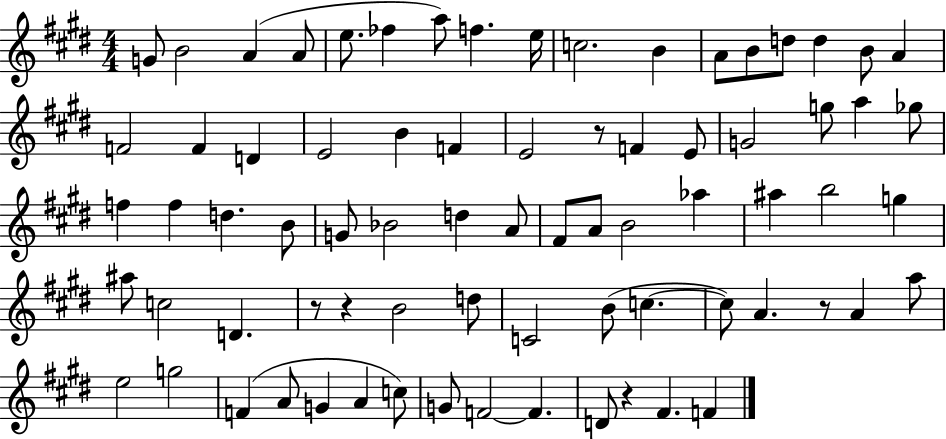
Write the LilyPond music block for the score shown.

{
  \clef treble
  \numericTimeSignature
  \time 4/4
  \key e \major
  g'8 b'2 a'4( a'8 | e''8. fes''4 a''8) f''4. e''16 | c''2. b'4 | a'8 b'8 d''8 d''4 b'8 a'4 | \break f'2 f'4 d'4 | e'2 b'4 f'4 | e'2 r8 f'4 e'8 | g'2 g''8 a''4 ges''8 | \break f''4 f''4 d''4. b'8 | g'8 bes'2 d''4 a'8 | fis'8 a'8 b'2 aes''4 | ais''4 b''2 g''4 | \break ais''8 c''2 d'4. | r8 r4 b'2 d''8 | c'2 b'8( c''4.~ | c''8) a'4. r8 a'4 a''8 | \break e''2 g''2 | f'4( a'8 g'4 a'4 c''8) | g'8 f'2~ f'4. | d'8 r4 fis'4. f'4 | \break \bar "|."
}